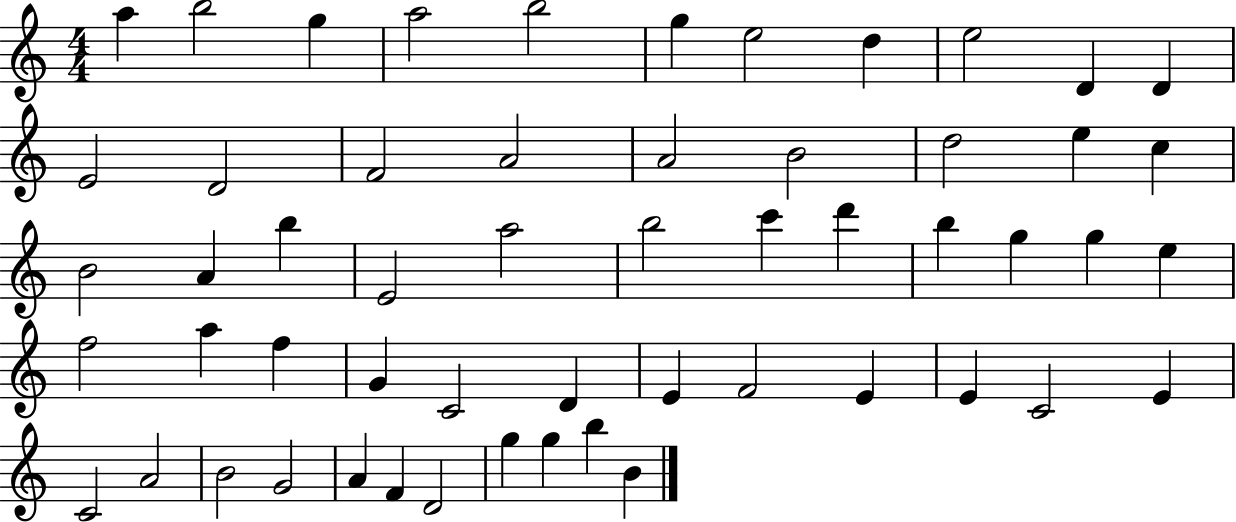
{
  \clef treble
  \numericTimeSignature
  \time 4/4
  \key c \major
  a''4 b''2 g''4 | a''2 b''2 | g''4 e''2 d''4 | e''2 d'4 d'4 | \break e'2 d'2 | f'2 a'2 | a'2 b'2 | d''2 e''4 c''4 | \break b'2 a'4 b''4 | e'2 a''2 | b''2 c'''4 d'''4 | b''4 g''4 g''4 e''4 | \break f''2 a''4 f''4 | g'4 c'2 d'4 | e'4 f'2 e'4 | e'4 c'2 e'4 | \break c'2 a'2 | b'2 g'2 | a'4 f'4 d'2 | g''4 g''4 b''4 b'4 | \break \bar "|."
}